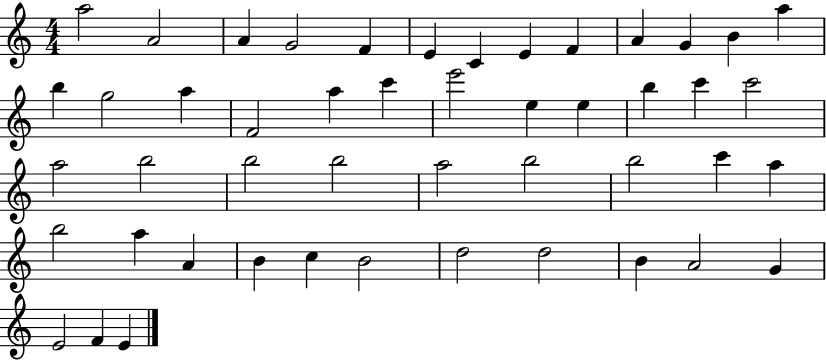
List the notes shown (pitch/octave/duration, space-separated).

A5/h A4/h A4/q G4/h F4/q E4/q C4/q E4/q F4/q A4/q G4/q B4/q A5/q B5/q G5/h A5/q F4/h A5/q C6/q E6/h E5/q E5/q B5/q C6/q C6/h A5/h B5/h B5/h B5/h A5/h B5/h B5/h C6/q A5/q B5/h A5/q A4/q B4/q C5/q B4/h D5/h D5/h B4/q A4/h G4/q E4/h F4/q E4/q